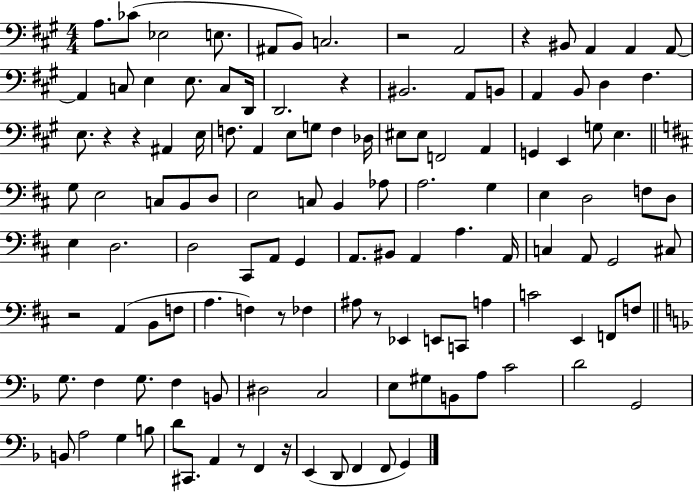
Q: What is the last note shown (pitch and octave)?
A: G2